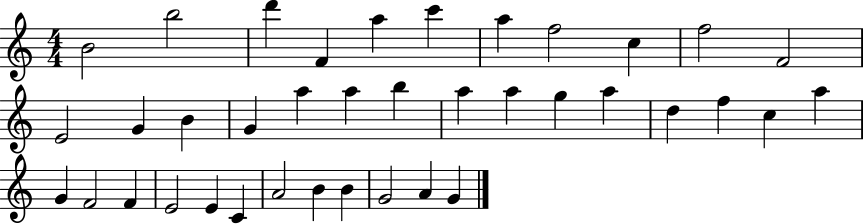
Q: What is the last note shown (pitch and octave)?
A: G4